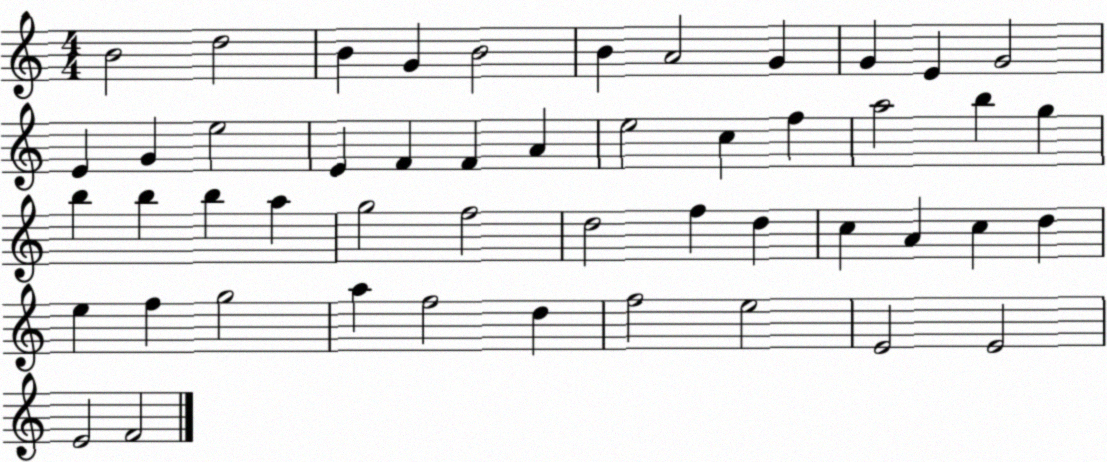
X:1
T:
M:4/4
L:1/8
K:C
B4 d4 | B2 G2 B4 | B2 A4 G2 | G2 E2 G4 |
E2 G2 e4 | E2 F2 F2 A2 | e4 c2 f2 | a4 b2 g2 |
b2 b2 b2 a2 | g4 f4 | d4 f2 d2 | c2 A2 c2 d2 |
e2 f2 g4 | a2 f4 d2 | f4 e4 | E4 E4 |
E4 F4 |]